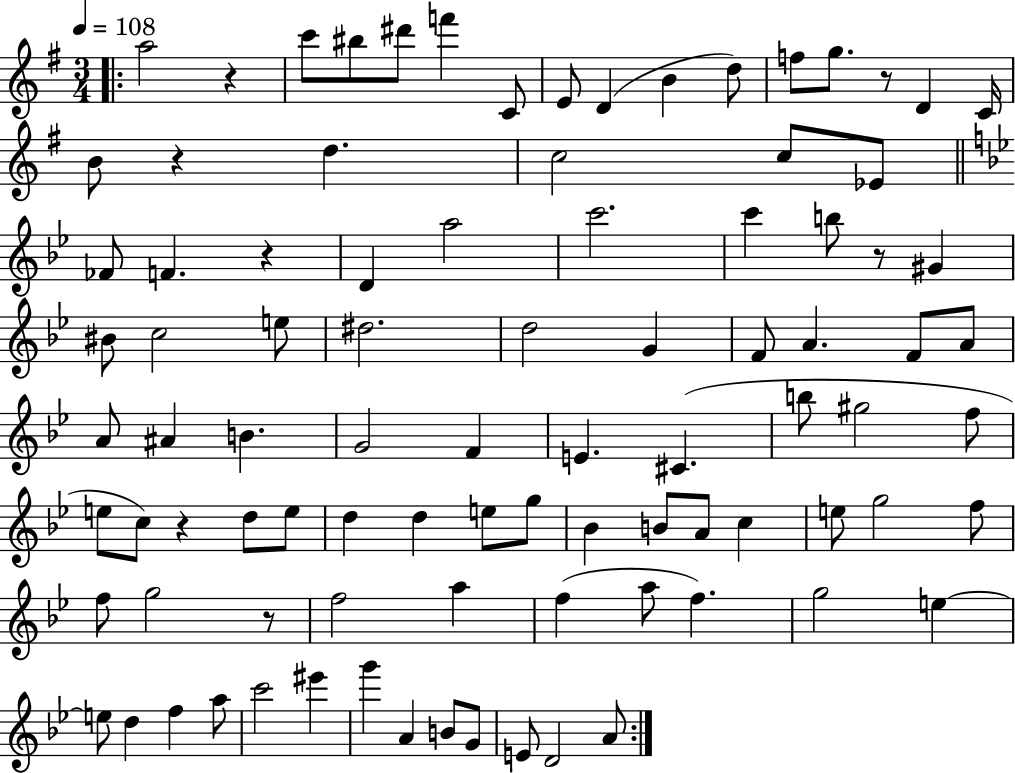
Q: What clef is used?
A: treble